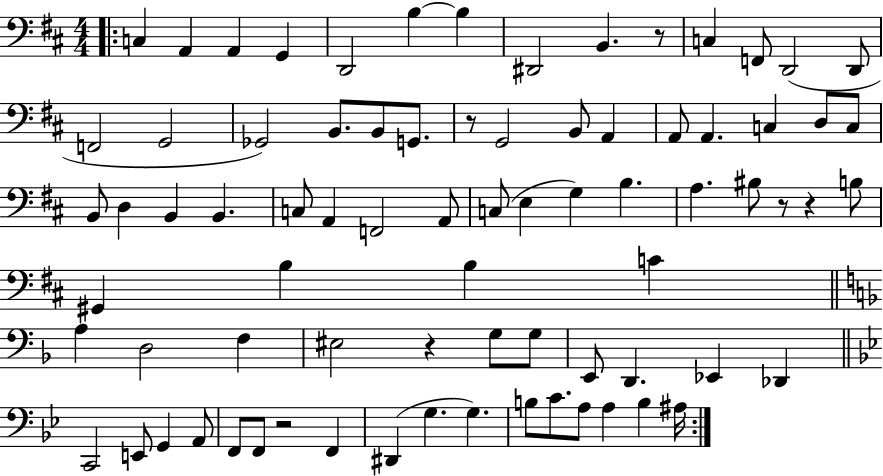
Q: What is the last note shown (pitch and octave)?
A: A#3